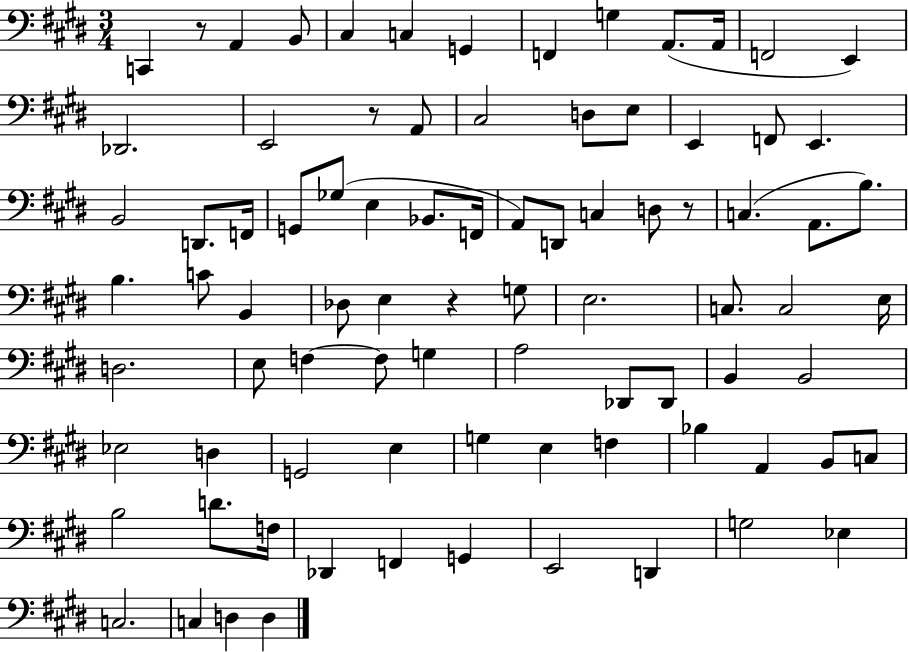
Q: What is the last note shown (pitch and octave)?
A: D3